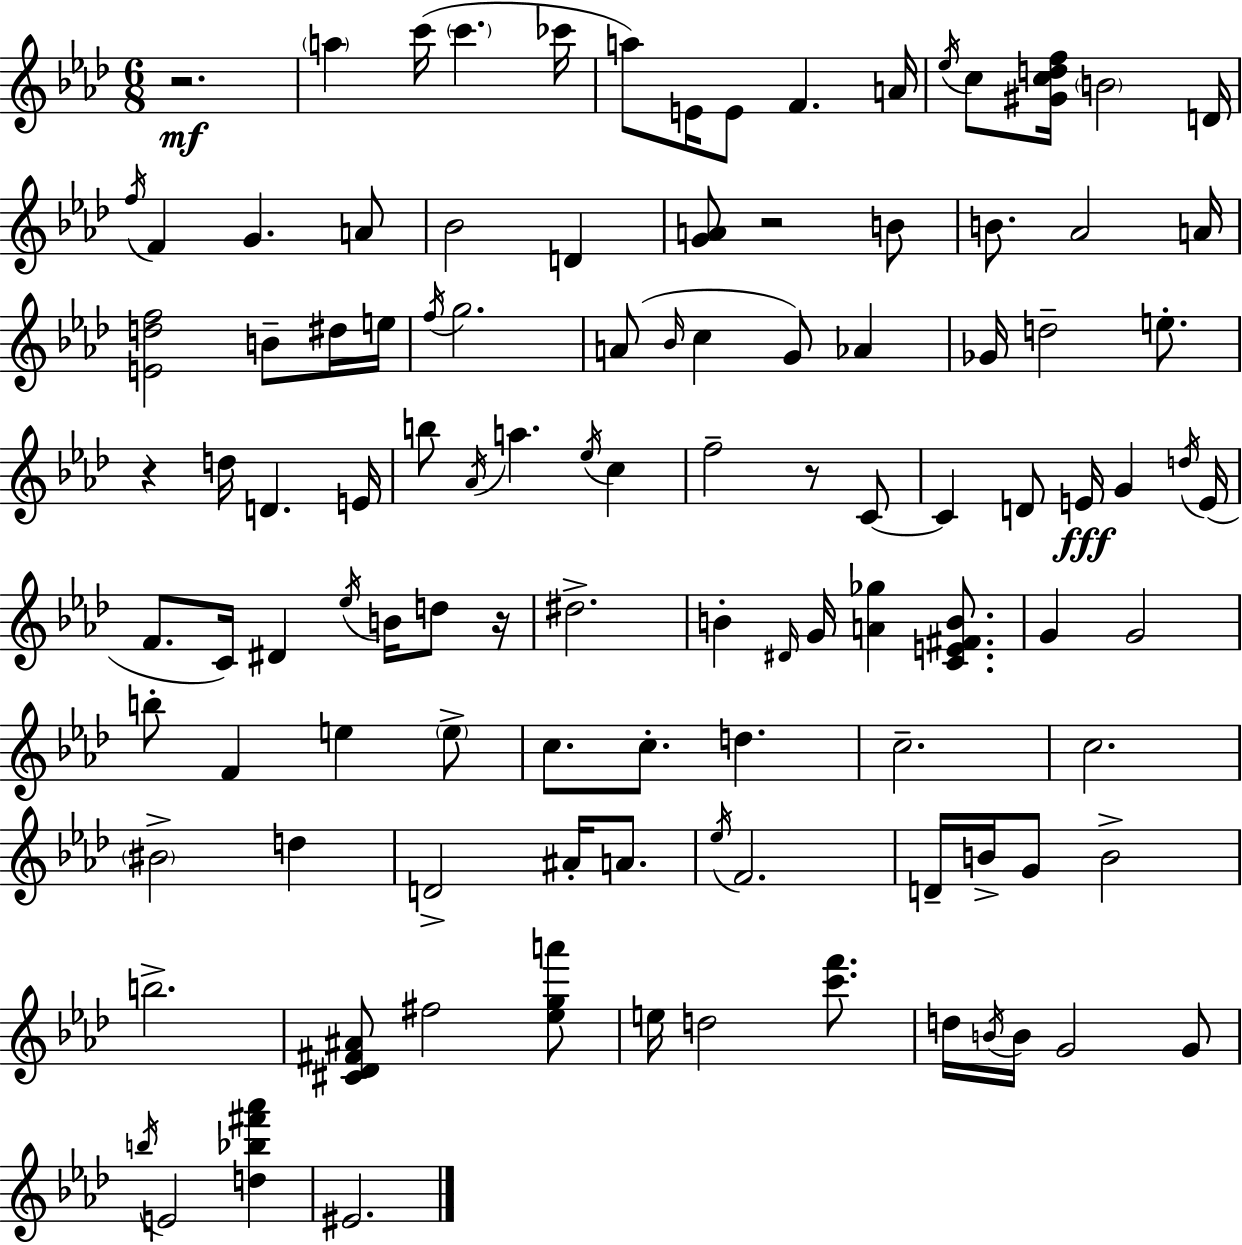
X:1
T:
M:6/8
L:1/8
K:Ab
!mf!z6 | =a2 (c'/2 c'3 _c'/2 | =a) =E/2 =E F3 =A/2 | {/e/2} c [^Gc=df]/2 =B4 =D/2 |
{/f/2} F2 G3 =A | B4 =D2 | [G=A] z4 =B | =B3/2 A4 =A/2 |
[=E=df]4 !tenuto!=B ^d/2 =e/2 | {/f/2} g6 | (=A {B/2} c2 G) _A2 | _G/2 !tenuto!=d4 .=e3/2 |
z2 =d/2 =D3 =E/2 | =b {/A/2} =a3 {/e/2} c2 | !tenuto!f4 z C- | C2 =D !fff!=E/2 G2 {/=d/2} (=E/2 |
F3/2 C/2) ^D2 {/e/2} =B/2 =d z/2 | !accent!^d6 | .=B2 {^D/2} G/2 [=A_g]2 [C=E^F=B]3/2 | G2 G4 |
.=b F2 =e2 !accent!=e | c3/2 .c3/2 =d3 | !tenuto!c6 | c6 |
!accent!^B4 =d2 | !accent!=D4 .^A/2 =A3/2 | {/e/2} F6 | !tenuto!=D/2 !accent!=B/2 G !accent!=B4 |
!accent!=b6 | [^CD^F^A] ^f4 [eg=a'] | =e/2 =d4 [c'f']3/2 | =d/2 {/=B/2} =B/2 G4 G |
{/=b/2} =E4 [=d_b^f'a']2 | ^E6 |]